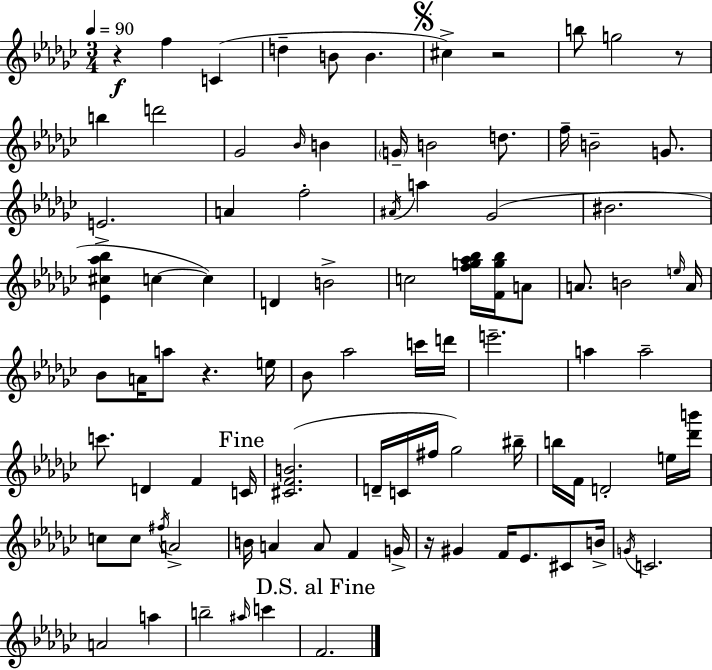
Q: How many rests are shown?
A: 5